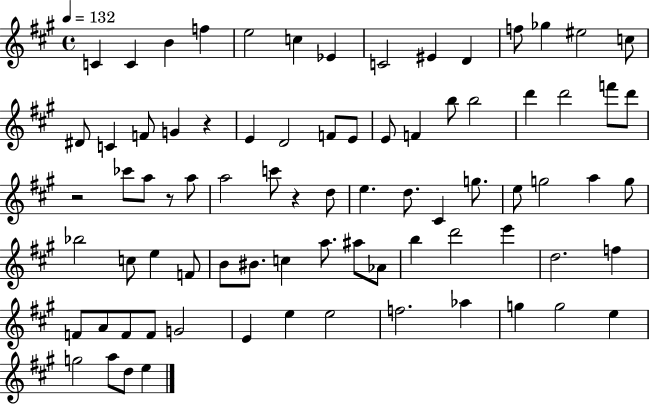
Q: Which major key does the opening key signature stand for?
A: A major